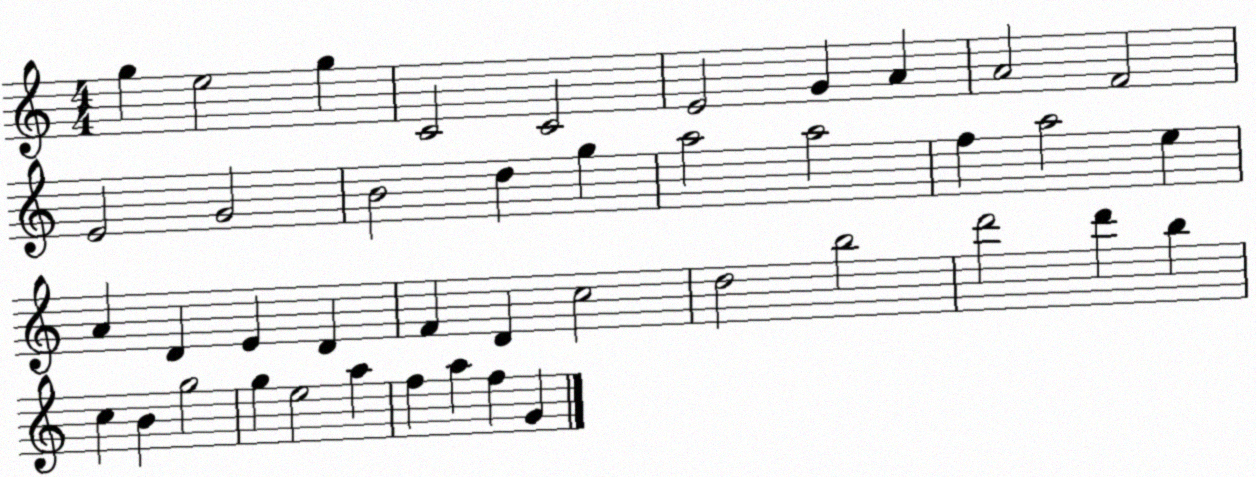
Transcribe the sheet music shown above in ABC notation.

X:1
T:
M:4/4
L:1/8
K:C
g2 e4 g2 | C4 C4 | E4 G2 A2 | A4 F4 |
E4 G4 | B4 d2 g2 | a4 a4 | f2 a4 e2 |
A2 D2 E2 D2 | F2 D2 c4 | d4 b4 | d'4 d'2 b2 |
c2 B2 g4 | g2 e4 a2 | f2 a2 f2 G2 |]